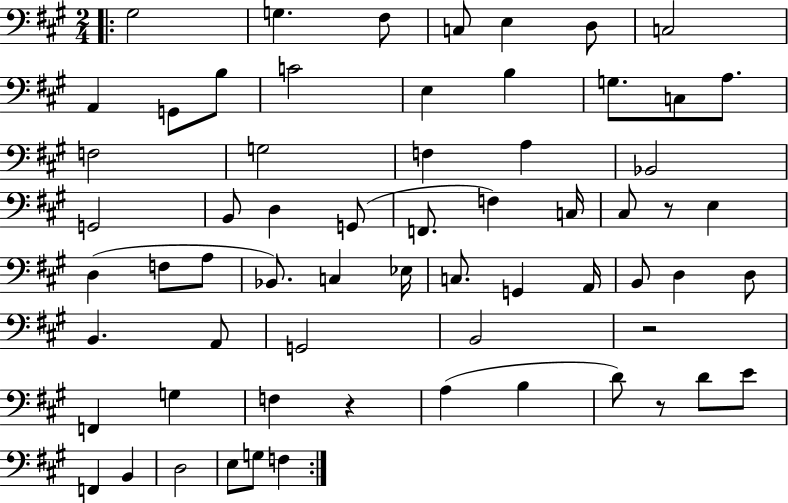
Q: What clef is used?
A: bass